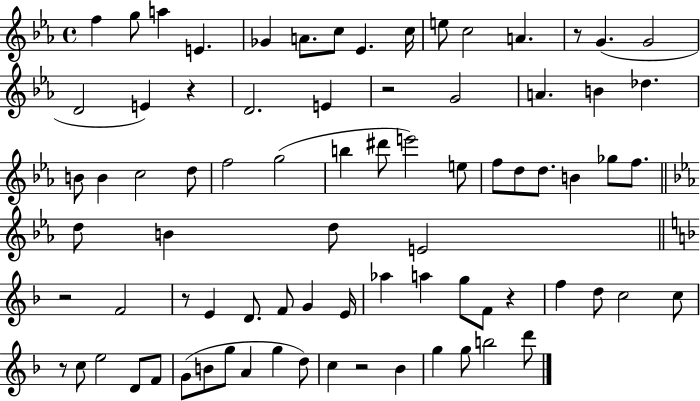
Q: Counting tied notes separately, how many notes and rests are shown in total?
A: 80